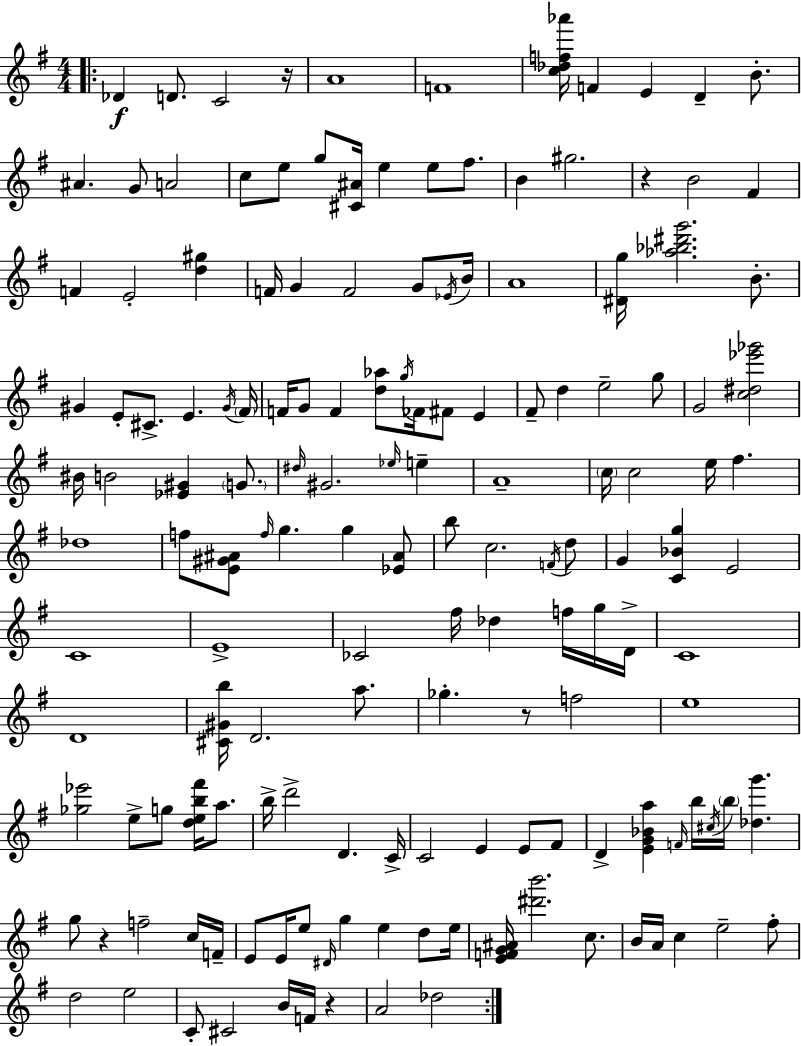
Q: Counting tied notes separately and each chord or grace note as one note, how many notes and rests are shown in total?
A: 153